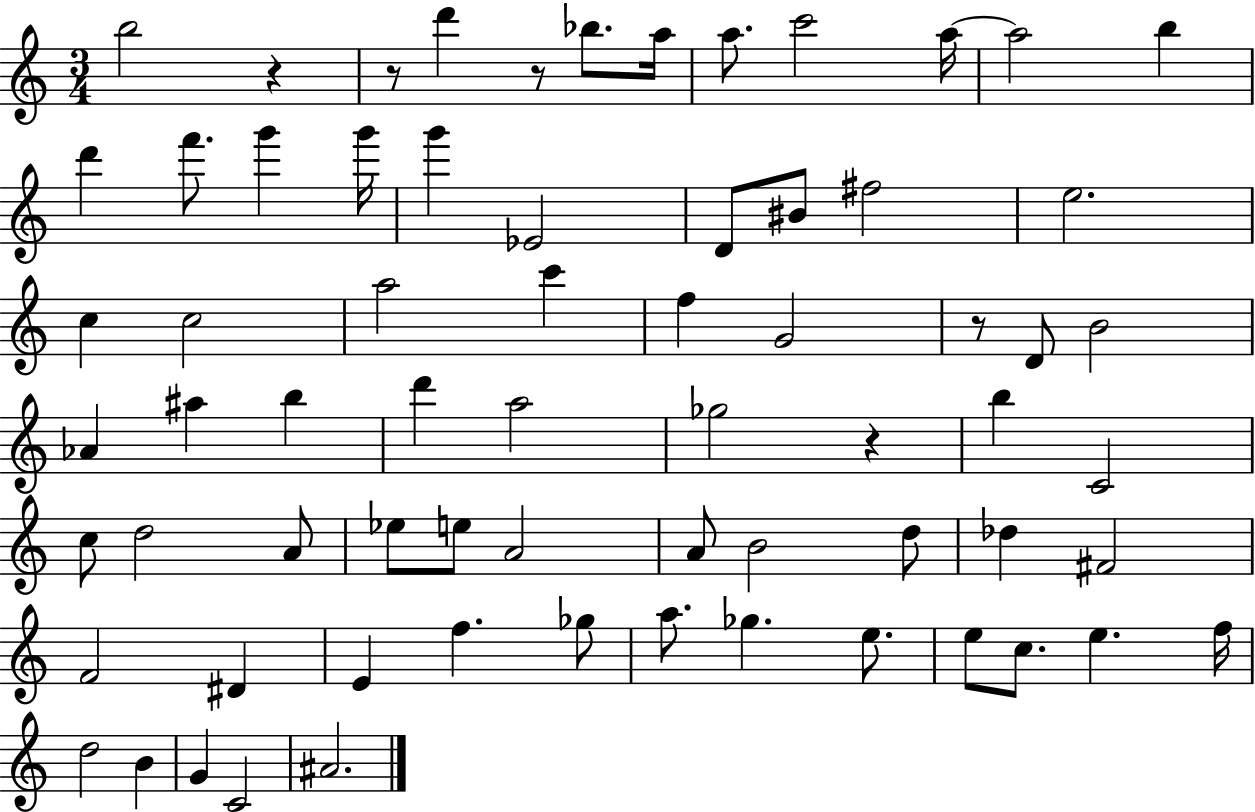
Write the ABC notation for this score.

X:1
T:
M:3/4
L:1/8
K:C
b4 z2 | z d'2 z _b3/2 a/2 | a3/2 c'4 a/2- | a4 b2 |
d'2 f'3/2 g'2 g'/2 | g'2 _E4 | D ^B ^f4 | e6 |
c2 c4 | a4 c'2 | f2 G4 | z D B4 |
_A2 ^a2 b2 | d'2 a4 | _g4 z2 | b2 C4 |
c d4 A | _e =e A4 | A B4 d | _d2 ^F4 |
F4 ^D2 | E2 f3 _g | a3/2 _g3 e3/2 | e c3/2 e3 f/2 |
d4 B2 | G2 C4 | ^A6 |]